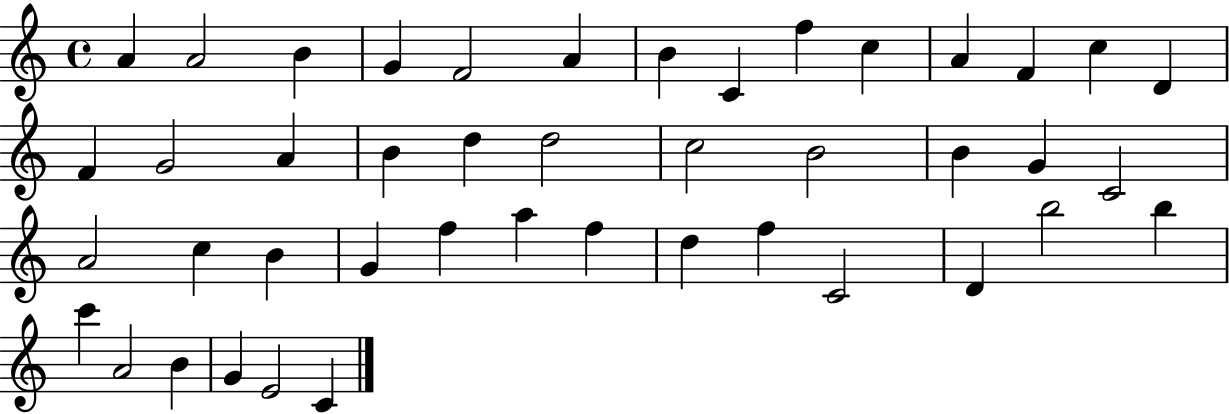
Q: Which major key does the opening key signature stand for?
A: C major